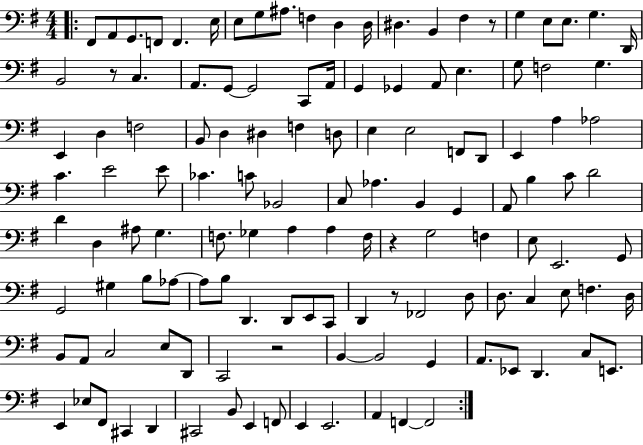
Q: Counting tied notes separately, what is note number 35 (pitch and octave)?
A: E2